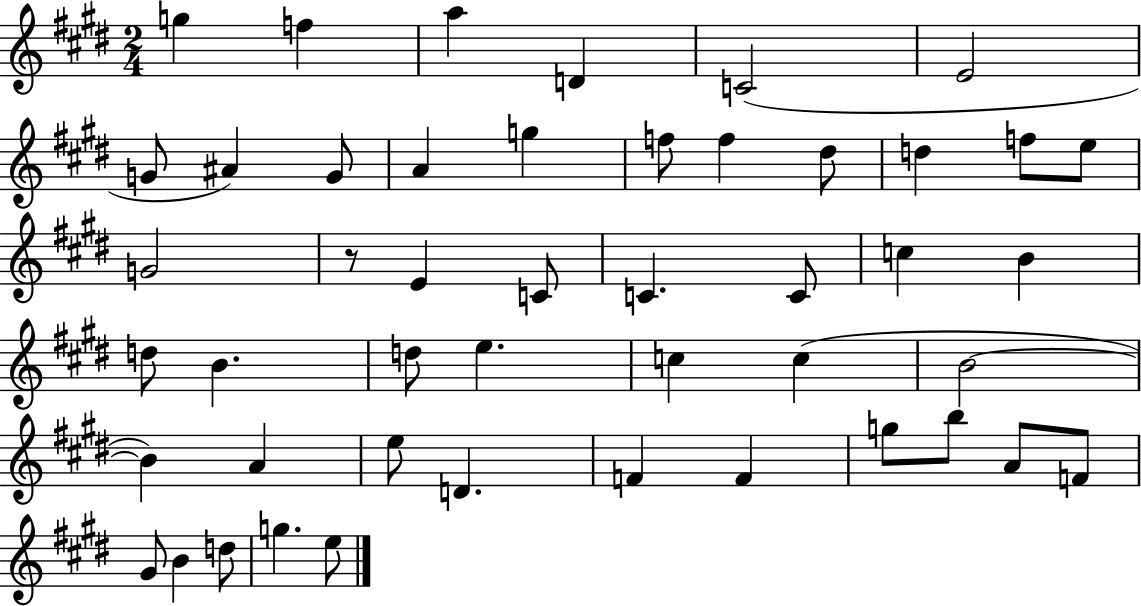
G5/q F5/q A5/q D4/q C4/h E4/h G4/e A#4/q G4/e A4/q G5/q F5/e F5/q D#5/e D5/q F5/e E5/e G4/h R/e E4/q C4/e C4/q. C4/e C5/q B4/q D5/e B4/q. D5/e E5/q. C5/q C5/q B4/h B4/q A4/q E5/e D4/q. F4/q F4/q G5/e B5/e A4/e F4/e G#4/e B4/q D5/e G5/q. E5/e